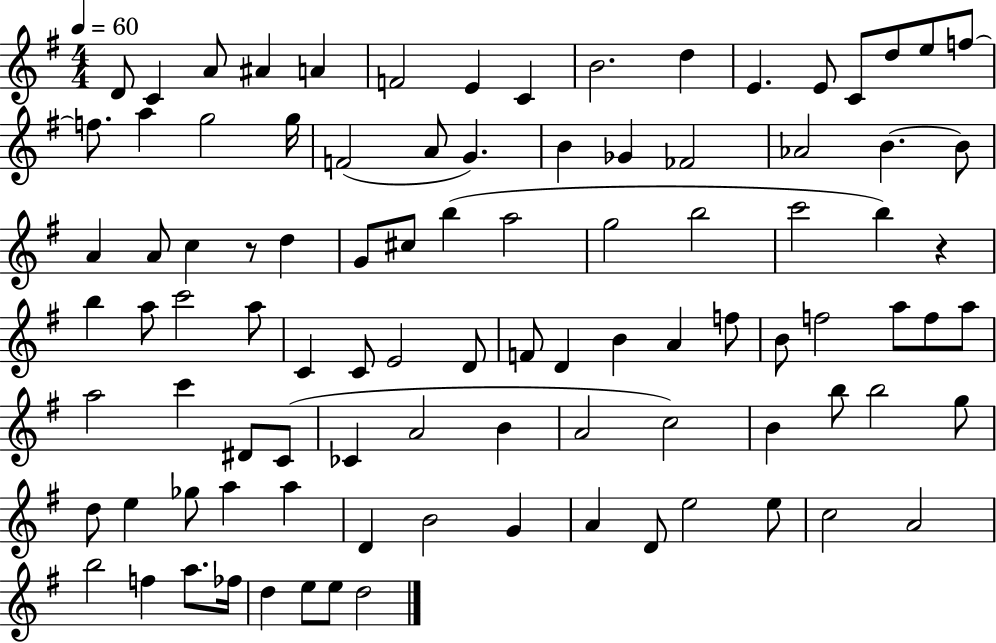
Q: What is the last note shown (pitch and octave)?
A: D5